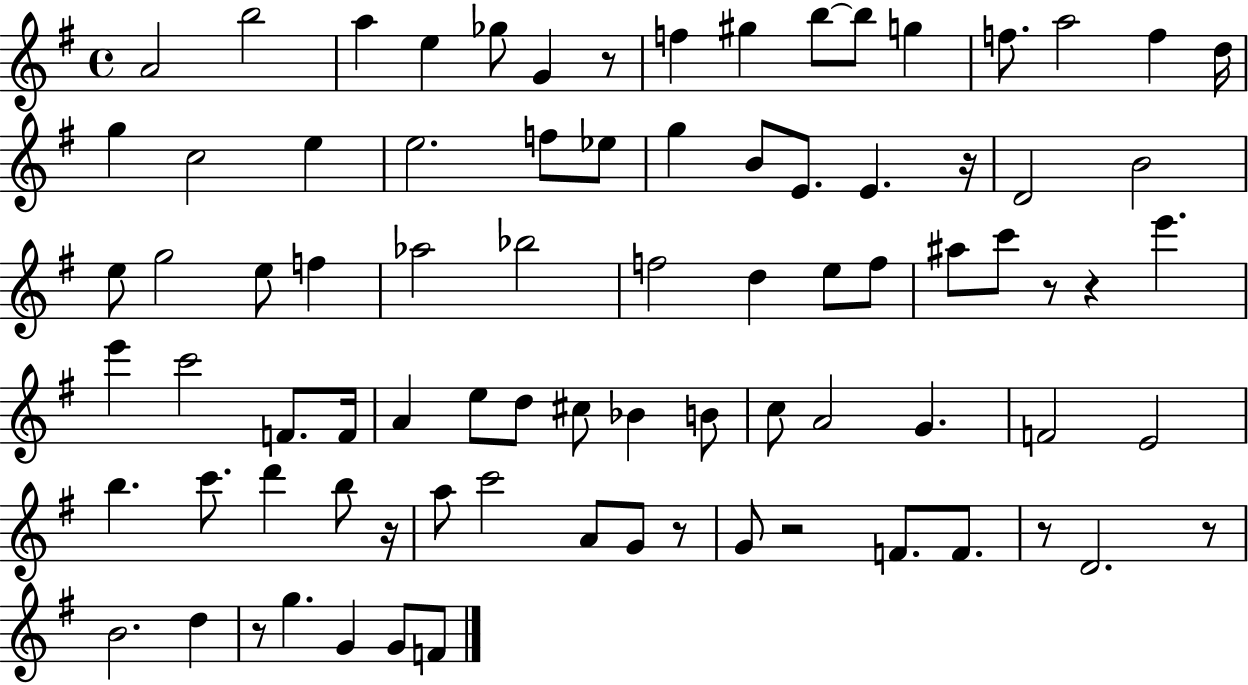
{
  \clef treble
  \time 4/4
  \defaultTimeSignature
  \key g \major
  a'2 b''2 | a''4 e''4 ges''8 g'4 r8 | f''4 gis''4 b''8~ b''8 g''4 | f''8. a''2 f''4 d''16 | \break g''4 c''2 e''4 | e''2. f''8 ees''8 | g''4 b'8 e'8. e'4. r16 | d'2 b'2 | \break e''8 g''2 e''8 f''4 | aes''2 bes''2 | f''2 d''4 e''8 f''8 | ais''8 c'''8 r8 r4 e'''4. | \break e'''4 c'''2 f'8. f'16 | a'4 e''8 d''8 cis''8 bes'4 b'8 | c''8 a'2 g'4. | f'2 e'2 | \break b''4. c'''8. d'''4 b''8 r16 | a''8 c'''2 a'8 g'8 r8 | g'8 r2 f'8. f'8. | r8 d'2. r8 | \break b'2. d''4 | r8 g''4. g'4 g'8 f'8 | \bar "|."
}